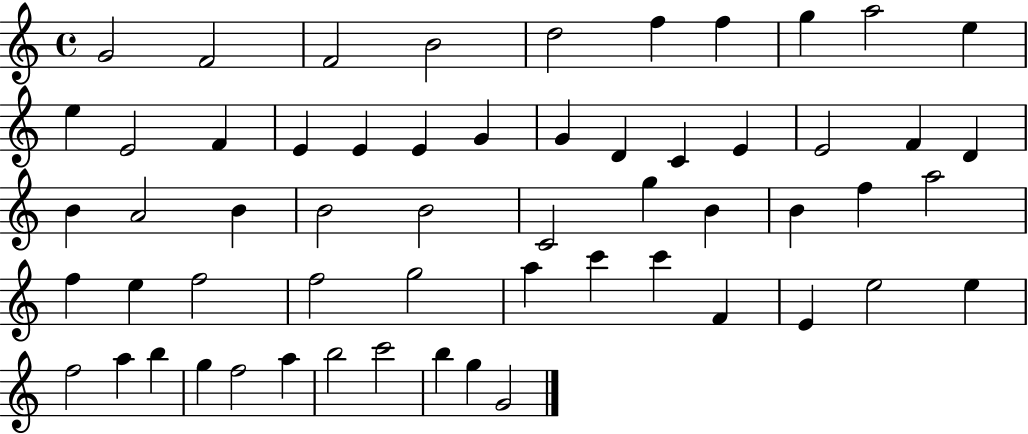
G4/h F4/h F4/h B4/h D5/h F5/q F5/q G5/q A5/h E5/q E5/q E4/h F4/q E4/q E4/q E4/q G4/q G4/q D4/q C4/q E4/q E4/h F4/q D4/q B4/q A4/h B4/q B4/h B4/h C4/h G5/q B4/q B4/q F5/q A5/h F5/q E5/q F5/h F5/h G5/h A5/q C6/q C6/q F4/q E4/q E5/h E5/q F5/h A5/q B5/q G5/q F5/h A5/q B5/h C6/h B5/q G5/q G4/h